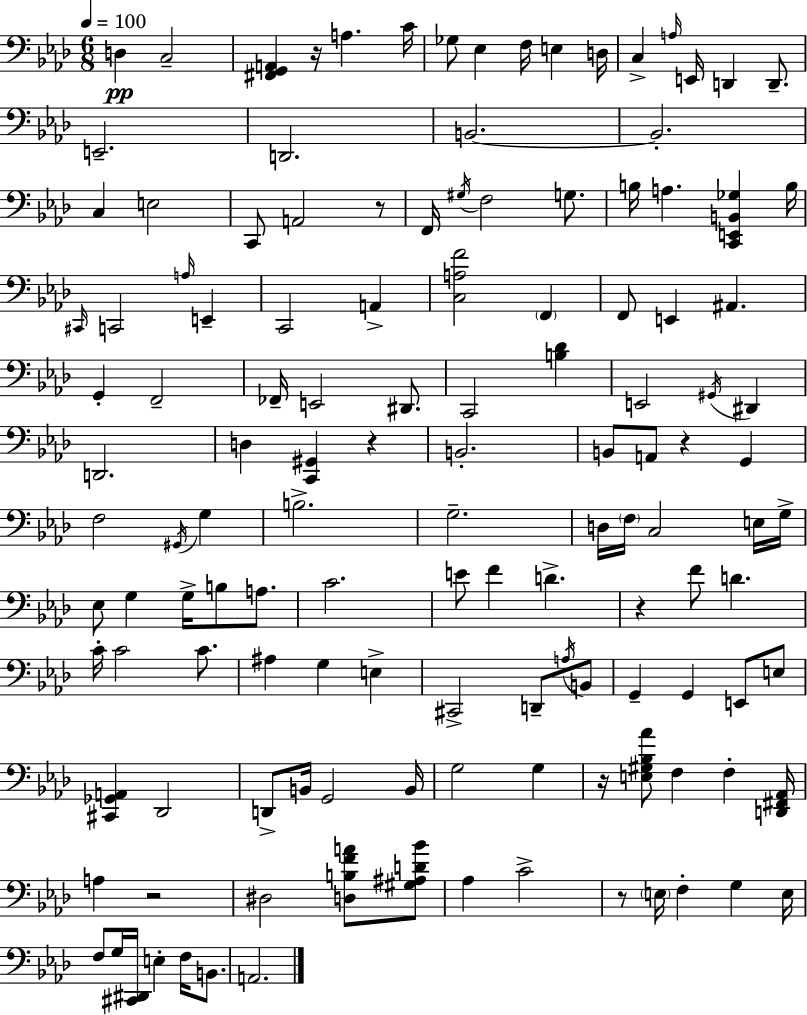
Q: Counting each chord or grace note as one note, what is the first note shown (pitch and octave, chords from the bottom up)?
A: D3